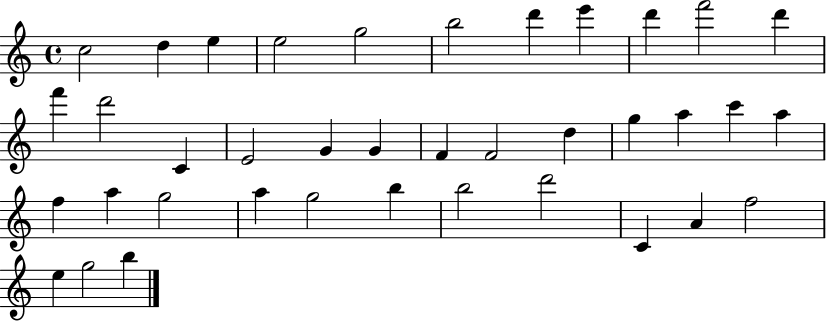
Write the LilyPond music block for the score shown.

{
  \clef treble
  \time 4/4
  \defaultTimeSignature
  \key c \major
  c''2 d''4 e''4 | e''2 g''2 | b''2 d'''4 e'''4 | d'''4 f'''2 d'''4 | \break f'''4 d'''2 c'4 | e'2 g'4 g'4 | f'4 f'2 d''4 | g''4 a''4 c'''4 a''4 | \break f''4 a''4 g''2 | a''4 g''2 b''4 | b''2 d'''2 | c'4 a'4 f''2 | \break e''4 g''2 b''4 | \bar "|."
}